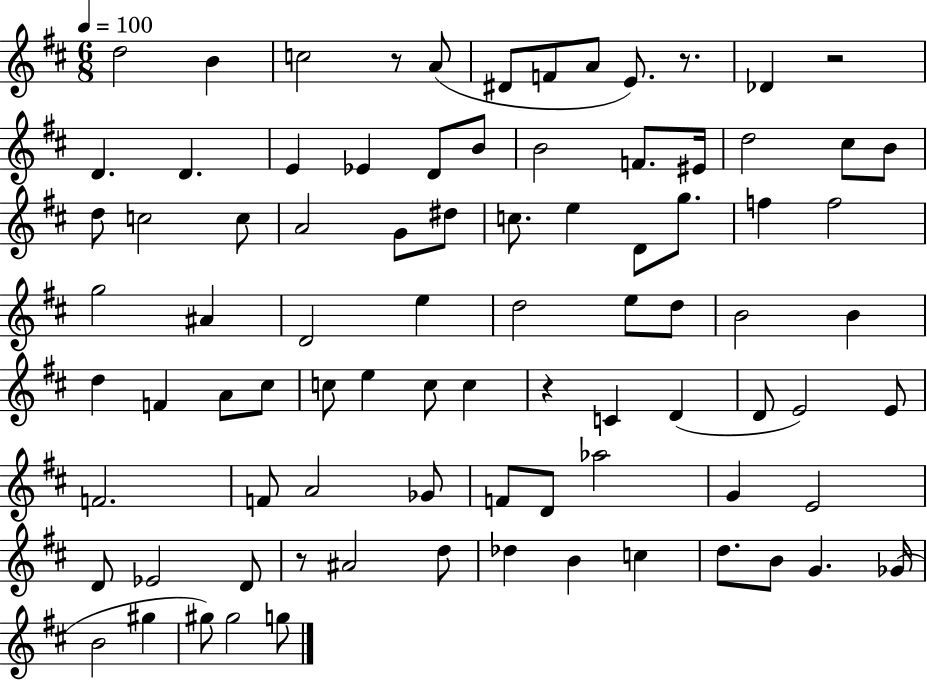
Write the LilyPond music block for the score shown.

{
  \clef treble
  \numericTimeSignature
  \time 6/8
  \key d \major
  \tempo 4 = 100
  d''2 b'4 | c''2 r8 a'8( | dis'8 f'8 a'8 e'8.) r8. | des'4 r2 | \break d'4. d'4. | e'4 ees'4 d'8 b'8 | b'2 f'8. eis'16 | d''2 cis''8 b'8 | \break d''8 c''2 c''8 | a'2 g'8 dis''8 | c''8. e''4 d'8 g''8. | f''4 f''2 | \break g''2 ais'4 | d'2 e''4 | d''2 e''8 d''8 | b'2 b'4 | \break d''4 f'4 a'8 cis''8 | c''8 e''4 c''8 c''4 | r4 c'4 d'4( | d'8 e'2) e'8 | \break f'2. | f'8 a'2 ges'8 | f'8 d'8 aes''2 | g'4 e'2 | \break d'8 ees'2 d'8 | r8 ais'2 d''8 | des''4 b'4 c''4 | d''8. b'8 g'4. ges'16( | \break b'2 gis''4 | gis''8) gis''2 g''8 | \bar "|."
}